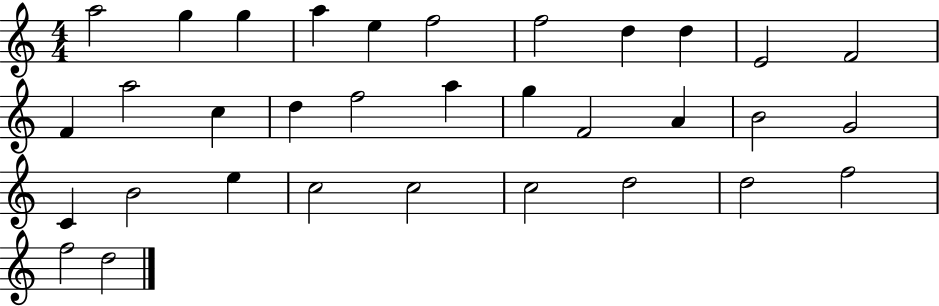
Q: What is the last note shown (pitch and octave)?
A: D5